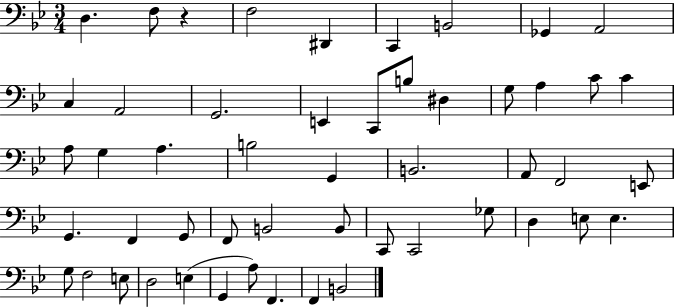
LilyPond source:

{
  \clef bass
  \numericTimeSignature
  \time 3/4
  \key bes \major
  d4. f8 r4 | f2 dis,4 | c,4 b,2 | ges,4 a,2 | \break c4 a,2 | g,2. | e,4 c,8 b8 dis4 | g8 a4 c'8 c'4 | \break a8 g4 a4. | b2 g,4 | b,2. | a,8 f,2 e,8 | \break g,4. f,4 g,8 | f,8 b,2 b,8 | c,8 c,2 ges8 | d4 e8 e4. | \break g8 f2 e8 | d2 e4( | g,4 a8) f,4. | f,4 b,2 | \break \bar "|."
}